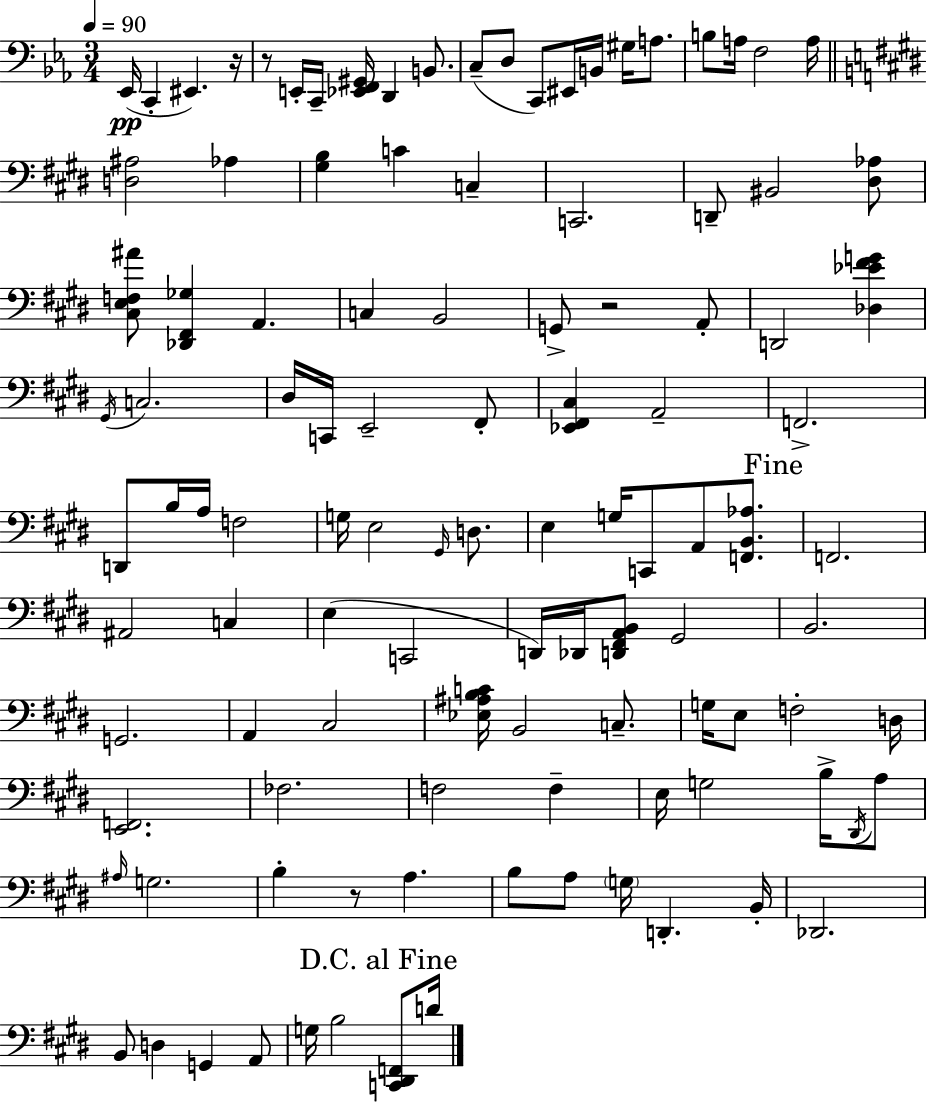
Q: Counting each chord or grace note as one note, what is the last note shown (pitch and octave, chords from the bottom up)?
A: D4